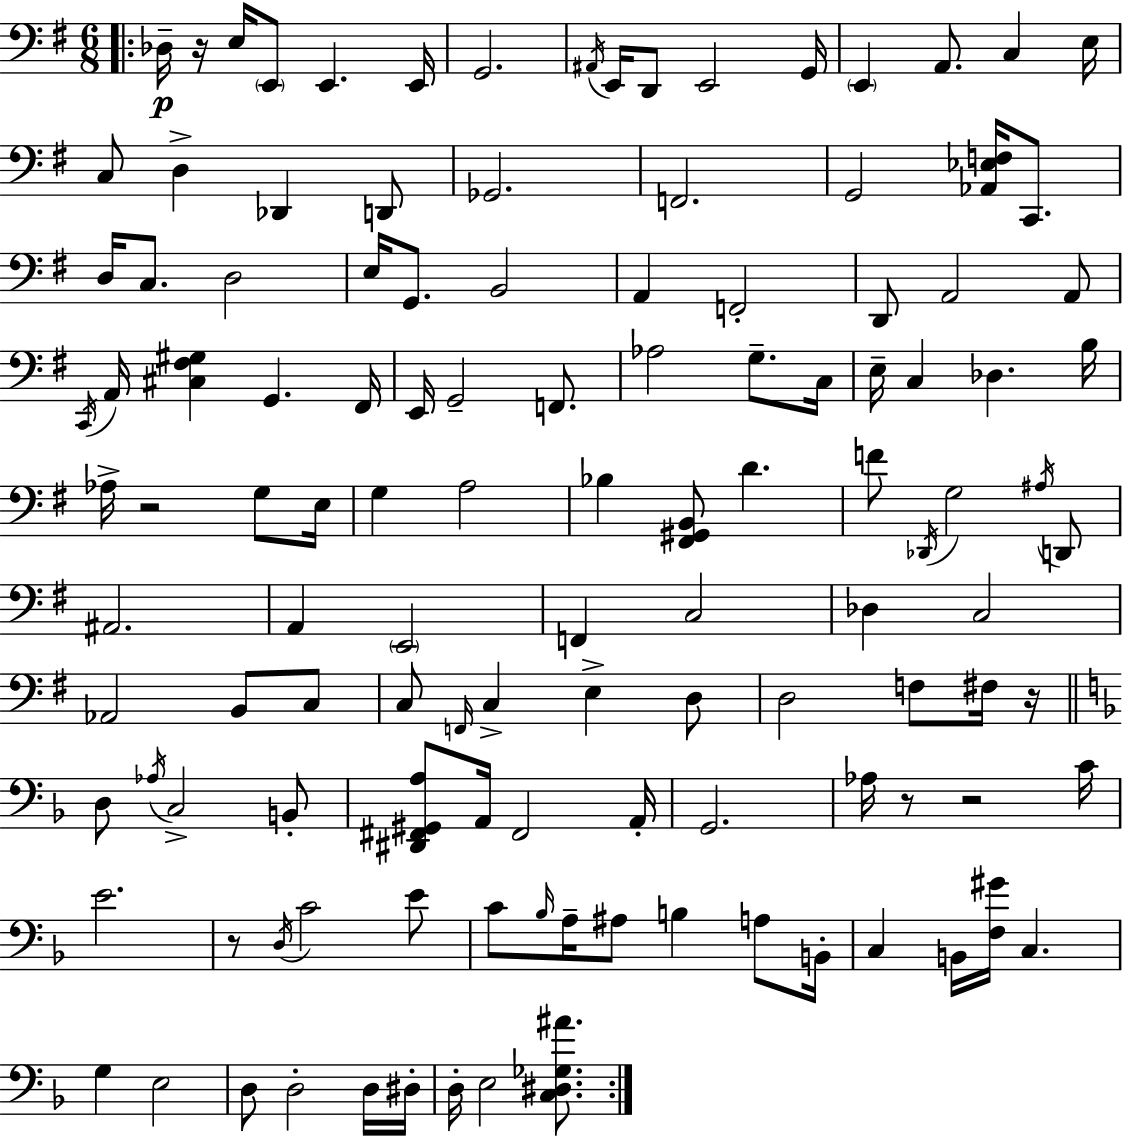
Db3/s R/s E3/s E2/e E2/q. E2/s G2/h. {A#2/s} E2/s D2/e E2/h G2/s E2/q A2/e. C3/q E3/s C3/e D3/q Db2/q D2/e Gb2/h. F2/h. G2/h [Ab2,Eb3,F3]/s C2/e. D3/s C3/e. D3/h E3/s G2/e. B2/h A2/q F2/h D2/e A2/h A2/e {C2/s} A2/s [C#3,F#3,G#3]/q G2/q. F#2/s E2/s G2/h F2/e. Ab3/h G3/e. C3/s E3/s C3/q Db3/q. B3/s Ab3/s R/h G3/e E3/s G3/q A3/h Bb3/q [F#2,G#2,B2]/e D4/q. F4/e {Db2/s} G3/h {A#3/s} D2/e A#2/h. A2/q E2/h F2/q C3/h Db3/q C3/h Ab2/h B2/e C3/e C3/e {F2/s} C3/q E3/q D3/e D3/h F3/e F#3/s R/s D3/e {Ab3/s} C3/h B2/e [D#2,F#2,G#2,A3]/e A2/s F#2/h A2/s G2/h. Ab3/s R/e R/h C4/s E4/h. R/e {D3/s} C4/h E4/e C4/e {Bb3/s} A3/s A#3/e B3/q A3/e B2/s C3/q B2/s [F3,G#4]/s C3/q. G3/q E3/h D3/e D3/h D3/s D#3/s D3/s E3/h [C3,D#3,Gb3,A#4]/e.